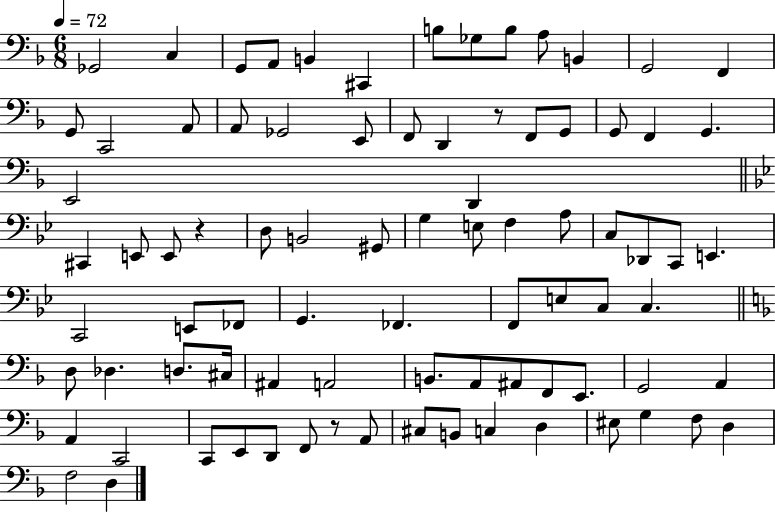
Gb2/h C3/q G2/e A2/e B2/q C#2/q B3/e Gb3/e B3/e A3/e B2/q G2/h F2/q G2/e C2/h A2/e A2/e Gb2/h E2/e F2/e D2/q R/e F2/e G2/e G2/e F2/q G2/q. E2/h D2/q C#2/q E2/e E2/e R/q D3/e B2/h G#2/e G3/q E3/e F3/q A3/e C3/e Db2/e C2/e E2/q. C2/h E2/e Fb2/e G2/q. Fb2/q. F2/e E3/e C3/e C3/q. D3/e Db3/q. D3/e. C#3/s A#2/q A2/h B2/e. A2/e A#2/e F2/e E2/e. G2/h A2/q A2/q C2/h C2/e E2/e D2/e F2/e R/e A2/e C#3/e B2/e C3/q D3/q E#3/e G3/q F3/e D3/q F3/h D3/q